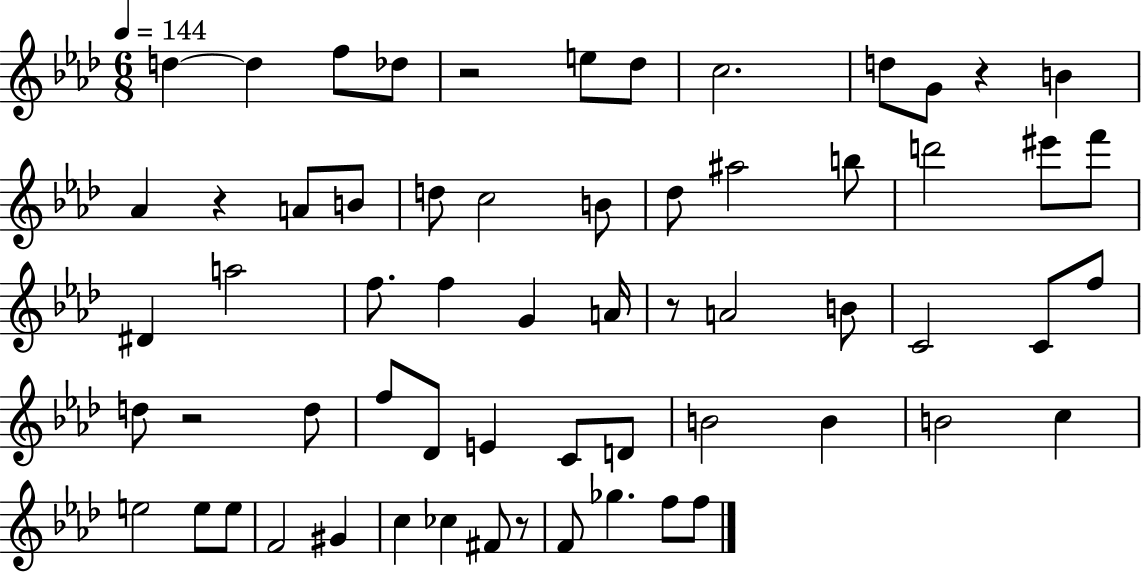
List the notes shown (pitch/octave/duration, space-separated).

D5/q D5/q F5/e Db5/e R/h E5/e Db5/e C5/h. D5/e G4/e R/q B4/q Ab4/q R/q A4/e B4/e D5/e C5/h B4/e Db5/e A#5/h B5/e D6/h E#6/e F6/e D#4/q A5/h F5/e. F5/q G4/q A4/s R/e A4/h B4/e C4/h C4/e F5/e D5/e R/h D5/e F5/e Db4/e E4/q C4/e D4/e B4/h B4/q B4/h C5/q E5/h E5/e E5/e F4/h G#4/q C5/q Cb5/q F#4/e R/e F4/e Gb5/q. F5/e F5/e